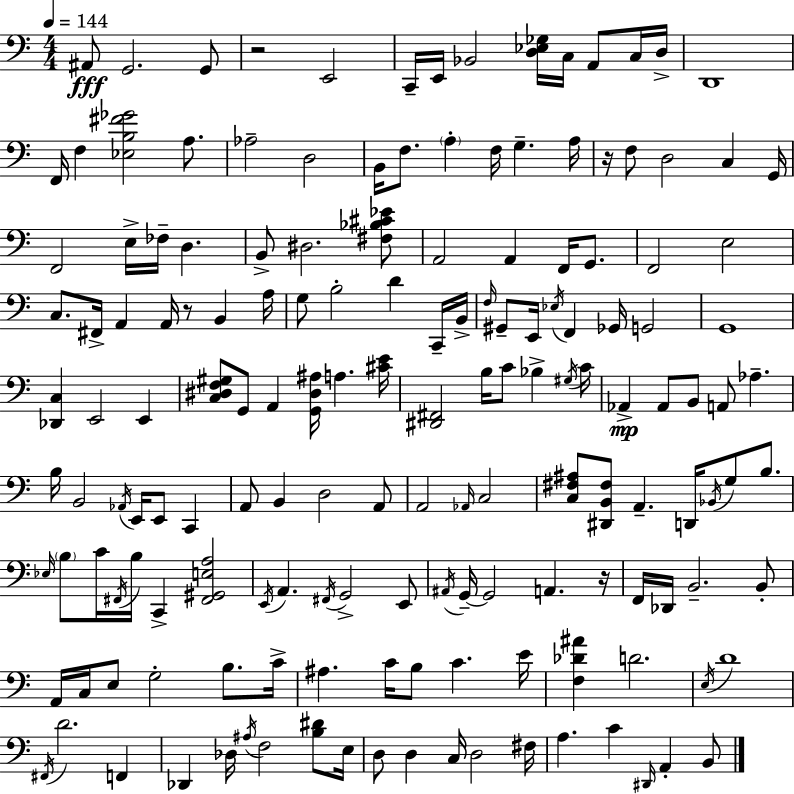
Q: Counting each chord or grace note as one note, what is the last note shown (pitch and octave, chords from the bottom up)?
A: B2